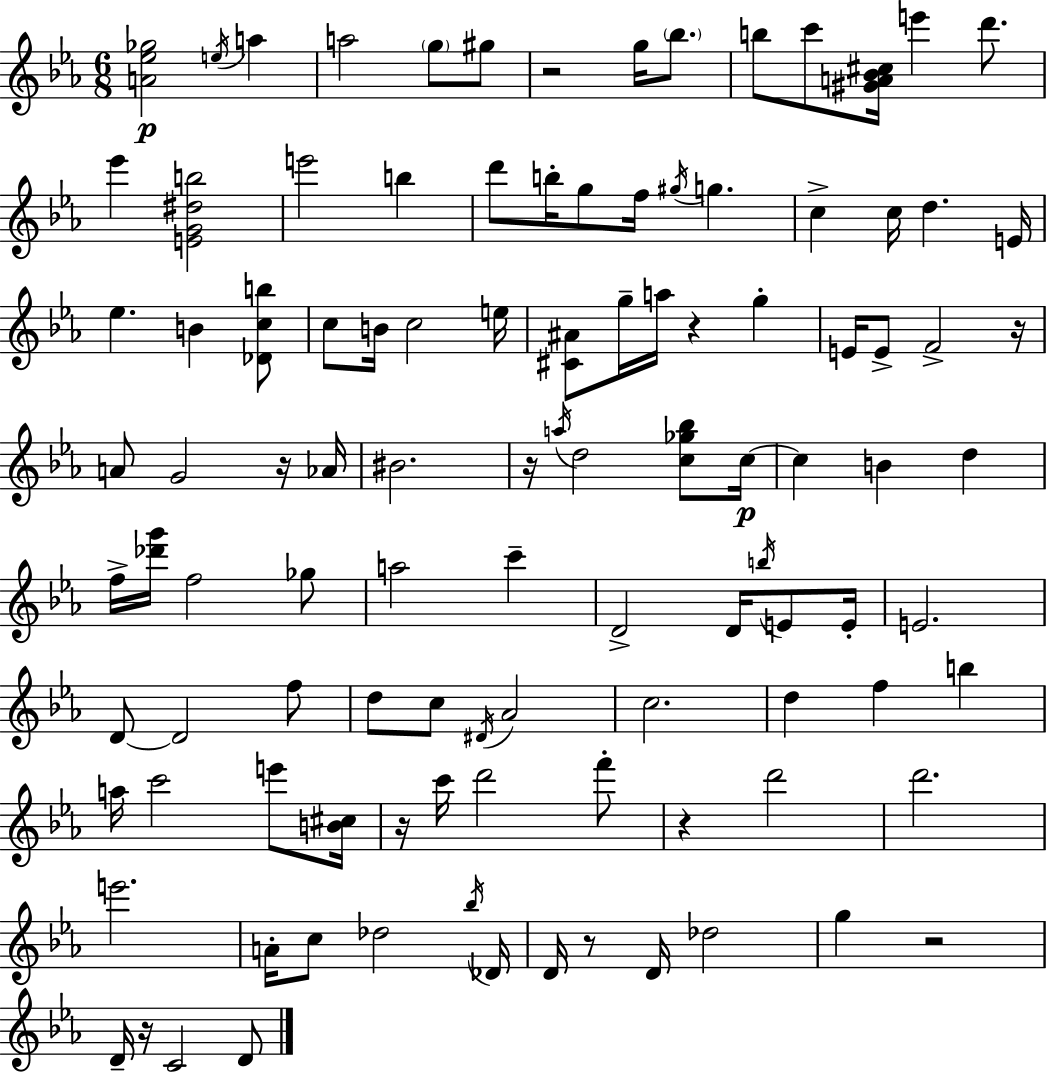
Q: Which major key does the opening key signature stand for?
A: Eb major